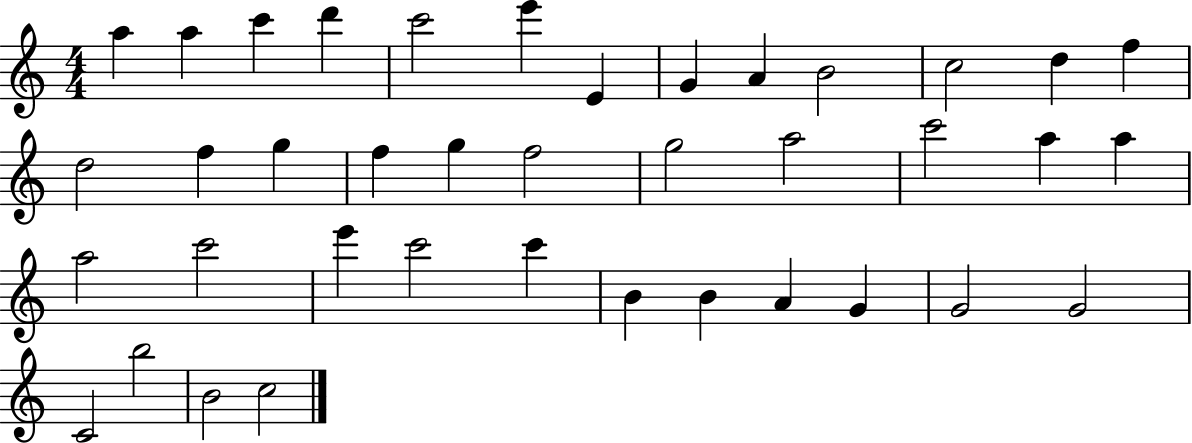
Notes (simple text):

A5/q A5/q C6/q D6/q C6/h E6/q E4/q G4/q A4/q B4/h C5/h D5/q F5/q D5/h F5/q G5/q F5/q G5/q F5/h G5/h A5/h C6/h A5/q A5/q A5/h C6/h E6/q C6/h C6/q B4/q B4/q A4/q G4/q G4/h G4/h C4/h B5/h B4/h C5/h